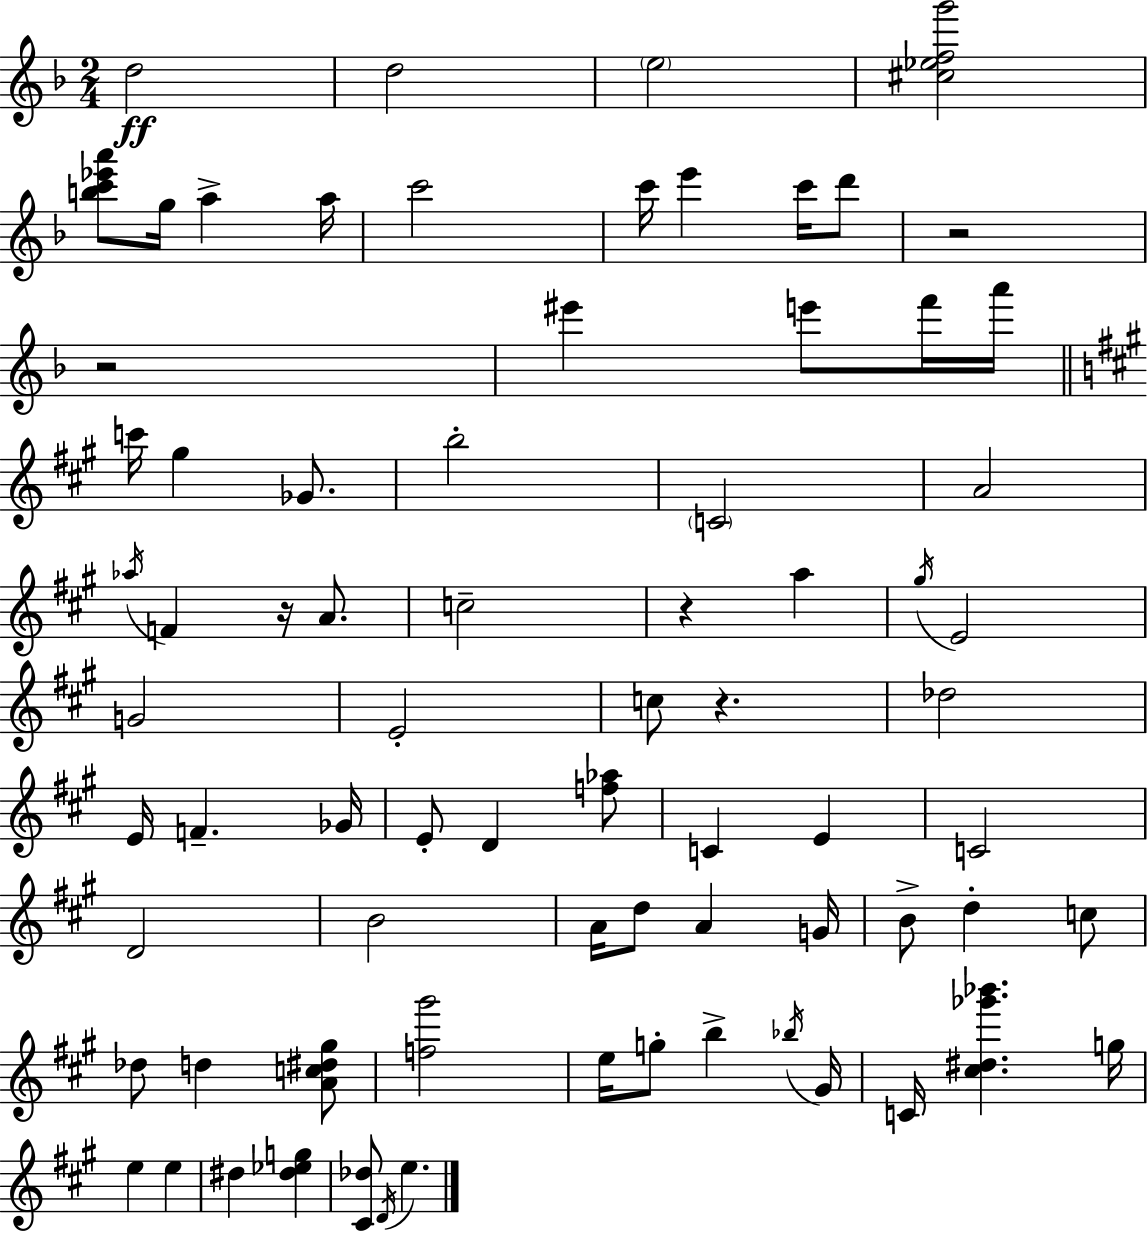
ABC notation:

X:1
T:
M:2/4
L:1/8
K:F
!ff!d4 | d4 | e4 | [^c_efg']4 |
[=bc'_e'a'] g/2 !accent!a2 a/2 | c'4 | c'/2 e'2 c'/2 d' | z4 |
z4 | ^e'2 =e' f'/2 a'/2 ||
K:A
=c'/2 g2 _G3/2 | .b4 | =C4 | A4 |
{/_a/2} =F2 z/2 =A3/2 | !tenuto!=c4 | z2 a2 | {/g/2} E4 |
=G4 | .E4 | =c z3 | _d4 |
E/2 !tenuto!=F3 _G/2 | .E D2 [=f_a] | =C2 E2 | =C4 |
D4 | B4 | A/2 d A2 =G/2 | !accent!B .d2 =c |
_d =d2 [A=c^dg] | [=fg']4 | e/2 .=g !accent!b2 {/_b/2} ^G/2 | =C/2 [^c^d_g'_b']3 =g/2 |
e2 e2 | ^d2 [^d_e=g]2 | [C_d] {/=D/2} e3 |]